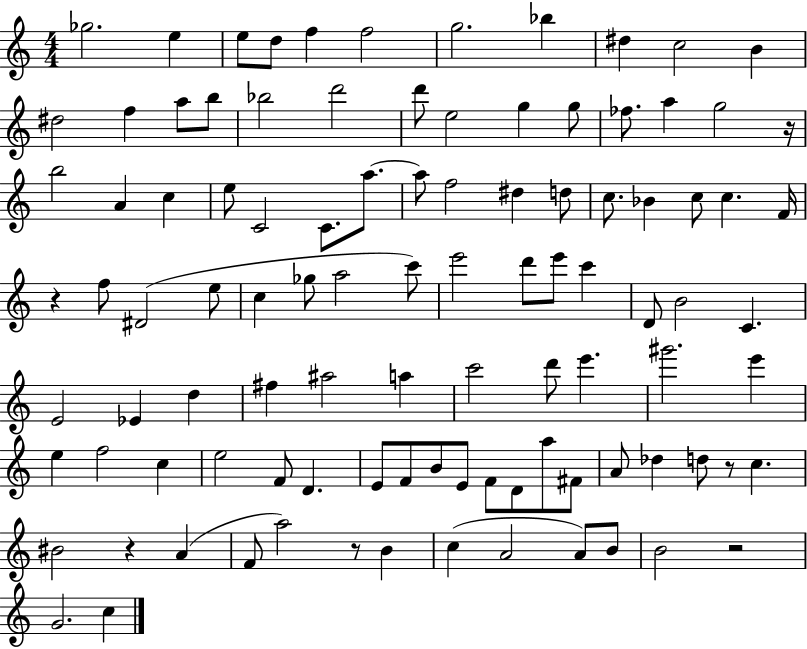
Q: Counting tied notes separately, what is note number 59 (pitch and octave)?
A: A#5